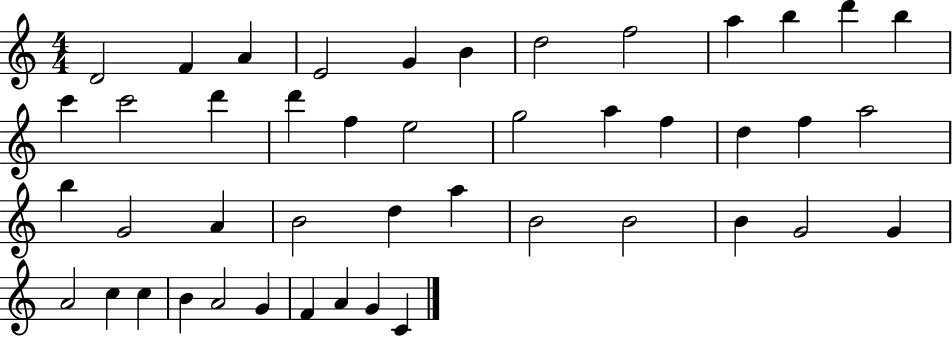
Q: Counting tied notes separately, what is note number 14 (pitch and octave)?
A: C6